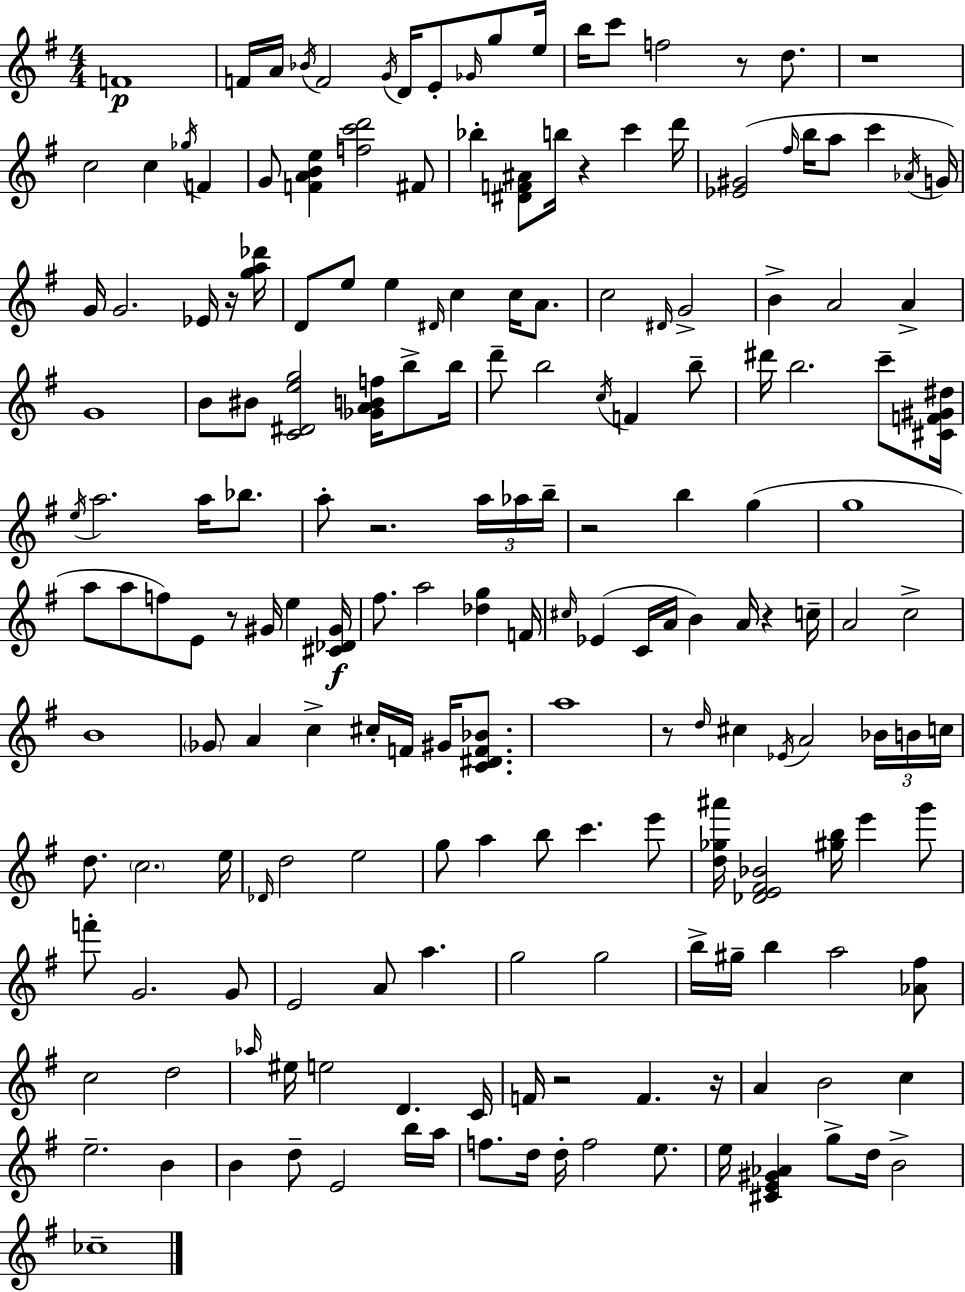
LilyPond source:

{
  \clef treble
  \numericTimeSignature
  \time 4/4
  \key e \minor
  f'1\p | f'16 a'16 \acciaccatura { bes'16 } f'2 \acciaccatura { g'16 } d'16 e'8-. \grace { ges'16 } g''8 e''16 | b''16 c'''8 f''2 r8 d''8. | r1 | \break c''2 c''4 \acciaccatura { ges''16 } f'4 | g'8 <f' a' b' e''>4 <f'' c''' d'''>2 fis'8 | bes''4-. <dis' f' ais'>8 b''16 r4 c'''4 d'''16 | <ees' gis'>2( \grace { fis''16 } b''16 a''8 c'''4 \acciaccatura { aes'16 }) g'16 | \break g'16 g'2. ees'16 r16 <g'' a'' des'''>16 | d'8 e''8 e''4 \grace { dis'16 } c''4 c''16 a'8. | c''2 \grace { dis'16 } g'2-> | b'4-> a'2 a'4-> | \break g'1 | b'8 bis'8 <c' dis' e'' g''>2 <ges' a' b' f''>16 b''8-> b''16 | d'''8-- b''2 \acciaccatura { c''16 } f'4 b''8-- | dis'''16 b''2. c'''8-- <cis' f' gis' dis''>16 | \break \acciaccatura { e''16 } a''2. a''16 bes''8. | a''8-. r2. \tuplet 3/2 { a''16 aes''16 b''16-- } | r2 b''4 g''4( | g''1 | \break a''8 a''8 f''8) e'8 r8 gis'16 e''4 <cis' des' gis'>16\f | fis''8. a''2 <des'' g''>4 f'16 | \grace { cis''16 } ees'4( c'16 a'16 b'4) a'16 r4 c''16-- | a'2 c''2-> | \break b'1 | \parenthesize ges'8 a'4 c''4-> cis''16-. f'16 gis'16 <c' dis' f' bes'>8. | a''1 | r8 \grace { d''16 } cis''4 \acciaccatura { ees'16 } a'2 \tuplet 3/2 { bes'16 b'16 c''16 } | \break d''8. \parenthesize c''2. e''16 | \grace { des'16 } d''2 e''2 | g''8 a''4 b''8 c'''4. e'''8 | <d'' ges'' ais'''>16 <des' e' fis' bes'>2 <gis'' b''>16 e'''4 g'''8 | \break f'''8-. g'2. g'8 | e'2 a'8 a''4. | g''2 g''2 | b''16-> gis''16-- b''4 a''2 <aes' fis''>8 | \break c''2 d''2 | \grace { aes''16 } eis''16 e''2 d'4. c'16 | f'16 r2 f'4. r16 | a'4 b'2 c''4 | \break e''2.-- b'4 | b'4 d''8-- e'2 b''16 a''16 | f''8. d''16 d''16-. f''2 e''8. | e''16 <cis' e' gis' aes'>4 g''8-> d''16 b'2-> | \break ces''1-- | \bar "|."
}